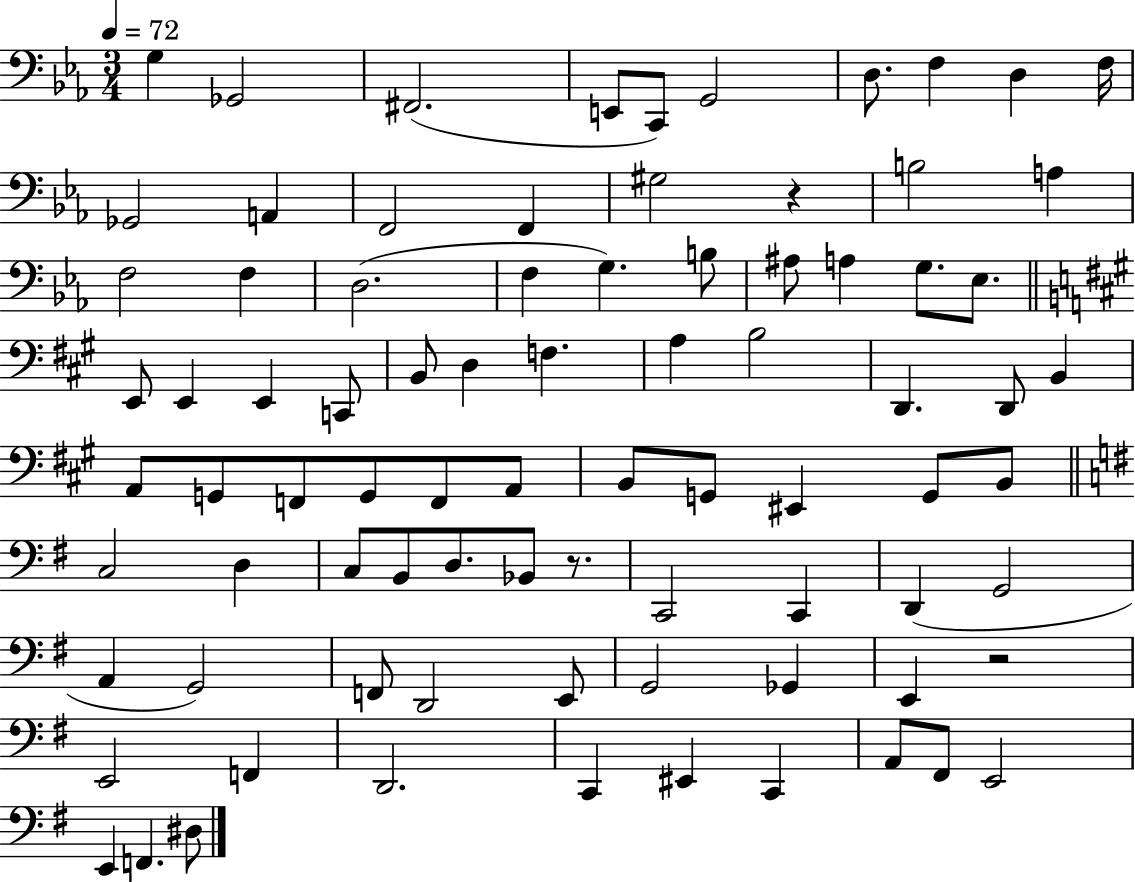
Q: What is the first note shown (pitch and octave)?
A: G3